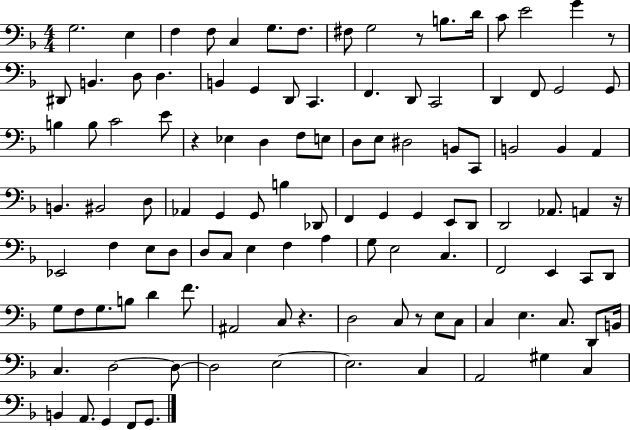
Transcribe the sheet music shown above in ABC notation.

X:1
T:
M:4/4
L:1/8
K:F clef=bass
G,6 E,2 | F,2 F, C,2 G,3/2 F,3/2 | ^F, G,4 z =B,3/2 D/2 | C E4 G2 z |
^D,, =B,,3 =D, =D,3 | =B,,2 G,,2 D,, C,,3 | F,,3 D,, C,,4 | D,,2 F,, G,,4 G,, |
=B,2 =B, C4 E | z2 _E,2 D,2 F, =E, | D, E, ^D,4 =B,, C,, | =B,,4 =B,,2 A,,2 |
=B,,3 ^B,,4 D, | _A,,2 G,,2 G,, =B,2 _D,, | F,,2 G,,2 G,,2 E,, D,, | D,,4 _A,,3/2 =A,,2 z/2 |
_E,,4 F,2 =E, D, | D, C, E,2 F,2 A,2 | G, E,4 C,3 | F,,4 E,,2 C,, D,, |
G, F, G,3/2 =B, D2 F3/2 | ^A,,4 C, z3 | D,4 C, z E, C, | C,2 E,3 C,3/2 D,, =B,,/2 |
C,3 D,4- D,- | D,4 E,4- | E,6 C,2 | A,,4 ^G,2 C,2 |
=B,,2 A,,3/2 G,,2 F,, G,,3/2 |]